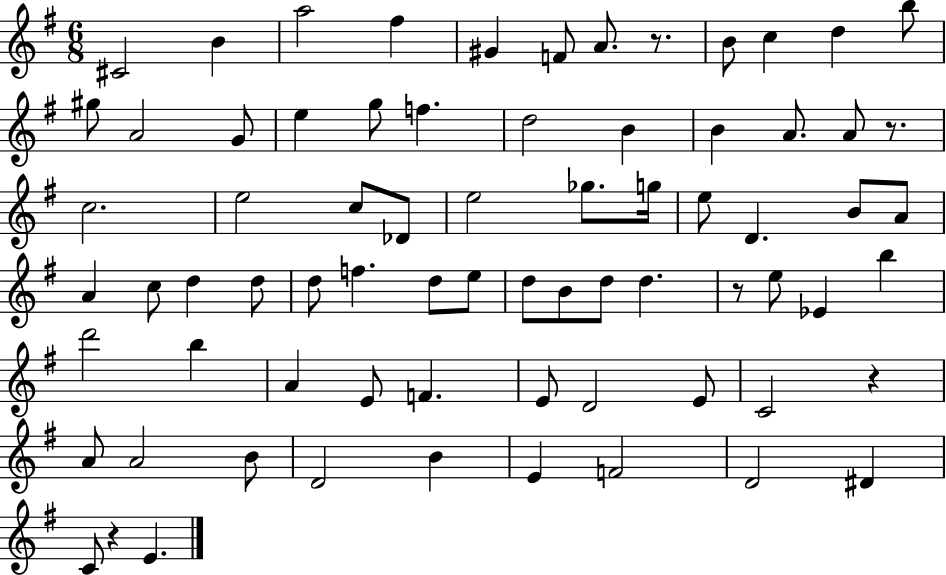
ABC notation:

X:1
T:
M:6/8
L:1/8
K:G
^C4 B2 | a4 f2 | ^G2 =F A3/2 z3/2 | B c2 d2 b |
^g A4 =G | e2 g =f3 | d4 B2 | B2 A3/2 A z3/2 |
c6 | e4 c _D | e4 _g3/2 =g/2 | e D3 B A |
A2 c d2 d | d =f3 d e | d B d d3 | z e _E2 b2 |
d'4 b2 | A2 E =F3 | E D4 E | C4 z2 |
A A4 B | D4 B2 | E2 =F4 | D4 ^D2 |
C z2 E3 |]